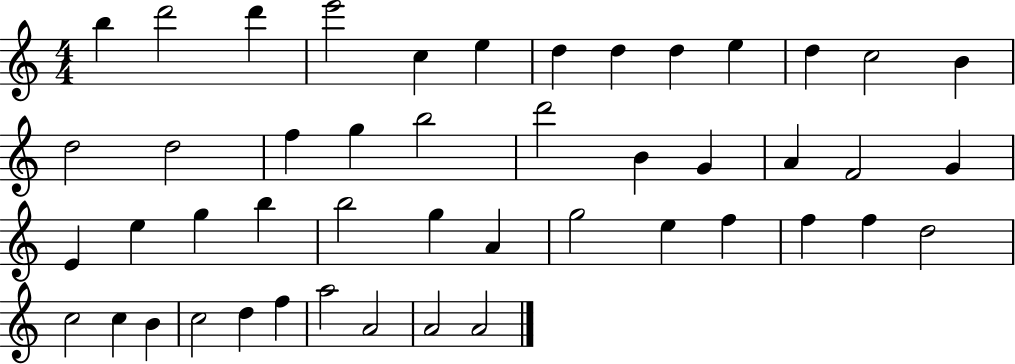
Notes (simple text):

B5/q D6/h D6/q E6/h C5/q E5/q D5/q D5/q D5/q E5/q D5/q C5/h B4/q D5/h D5/h F5/q G5/q B5/h D6/h B4/q G4/q A4/q F4/h G4/q E4/q E5/q G5/q B5/q B5/h G5/q A4/q G5/h E5/q F5/q F5/q F5/q D5/h C5/h C5/q B4/q C5/h D5/q F5/q A5/h A4/h A4/h A4/h